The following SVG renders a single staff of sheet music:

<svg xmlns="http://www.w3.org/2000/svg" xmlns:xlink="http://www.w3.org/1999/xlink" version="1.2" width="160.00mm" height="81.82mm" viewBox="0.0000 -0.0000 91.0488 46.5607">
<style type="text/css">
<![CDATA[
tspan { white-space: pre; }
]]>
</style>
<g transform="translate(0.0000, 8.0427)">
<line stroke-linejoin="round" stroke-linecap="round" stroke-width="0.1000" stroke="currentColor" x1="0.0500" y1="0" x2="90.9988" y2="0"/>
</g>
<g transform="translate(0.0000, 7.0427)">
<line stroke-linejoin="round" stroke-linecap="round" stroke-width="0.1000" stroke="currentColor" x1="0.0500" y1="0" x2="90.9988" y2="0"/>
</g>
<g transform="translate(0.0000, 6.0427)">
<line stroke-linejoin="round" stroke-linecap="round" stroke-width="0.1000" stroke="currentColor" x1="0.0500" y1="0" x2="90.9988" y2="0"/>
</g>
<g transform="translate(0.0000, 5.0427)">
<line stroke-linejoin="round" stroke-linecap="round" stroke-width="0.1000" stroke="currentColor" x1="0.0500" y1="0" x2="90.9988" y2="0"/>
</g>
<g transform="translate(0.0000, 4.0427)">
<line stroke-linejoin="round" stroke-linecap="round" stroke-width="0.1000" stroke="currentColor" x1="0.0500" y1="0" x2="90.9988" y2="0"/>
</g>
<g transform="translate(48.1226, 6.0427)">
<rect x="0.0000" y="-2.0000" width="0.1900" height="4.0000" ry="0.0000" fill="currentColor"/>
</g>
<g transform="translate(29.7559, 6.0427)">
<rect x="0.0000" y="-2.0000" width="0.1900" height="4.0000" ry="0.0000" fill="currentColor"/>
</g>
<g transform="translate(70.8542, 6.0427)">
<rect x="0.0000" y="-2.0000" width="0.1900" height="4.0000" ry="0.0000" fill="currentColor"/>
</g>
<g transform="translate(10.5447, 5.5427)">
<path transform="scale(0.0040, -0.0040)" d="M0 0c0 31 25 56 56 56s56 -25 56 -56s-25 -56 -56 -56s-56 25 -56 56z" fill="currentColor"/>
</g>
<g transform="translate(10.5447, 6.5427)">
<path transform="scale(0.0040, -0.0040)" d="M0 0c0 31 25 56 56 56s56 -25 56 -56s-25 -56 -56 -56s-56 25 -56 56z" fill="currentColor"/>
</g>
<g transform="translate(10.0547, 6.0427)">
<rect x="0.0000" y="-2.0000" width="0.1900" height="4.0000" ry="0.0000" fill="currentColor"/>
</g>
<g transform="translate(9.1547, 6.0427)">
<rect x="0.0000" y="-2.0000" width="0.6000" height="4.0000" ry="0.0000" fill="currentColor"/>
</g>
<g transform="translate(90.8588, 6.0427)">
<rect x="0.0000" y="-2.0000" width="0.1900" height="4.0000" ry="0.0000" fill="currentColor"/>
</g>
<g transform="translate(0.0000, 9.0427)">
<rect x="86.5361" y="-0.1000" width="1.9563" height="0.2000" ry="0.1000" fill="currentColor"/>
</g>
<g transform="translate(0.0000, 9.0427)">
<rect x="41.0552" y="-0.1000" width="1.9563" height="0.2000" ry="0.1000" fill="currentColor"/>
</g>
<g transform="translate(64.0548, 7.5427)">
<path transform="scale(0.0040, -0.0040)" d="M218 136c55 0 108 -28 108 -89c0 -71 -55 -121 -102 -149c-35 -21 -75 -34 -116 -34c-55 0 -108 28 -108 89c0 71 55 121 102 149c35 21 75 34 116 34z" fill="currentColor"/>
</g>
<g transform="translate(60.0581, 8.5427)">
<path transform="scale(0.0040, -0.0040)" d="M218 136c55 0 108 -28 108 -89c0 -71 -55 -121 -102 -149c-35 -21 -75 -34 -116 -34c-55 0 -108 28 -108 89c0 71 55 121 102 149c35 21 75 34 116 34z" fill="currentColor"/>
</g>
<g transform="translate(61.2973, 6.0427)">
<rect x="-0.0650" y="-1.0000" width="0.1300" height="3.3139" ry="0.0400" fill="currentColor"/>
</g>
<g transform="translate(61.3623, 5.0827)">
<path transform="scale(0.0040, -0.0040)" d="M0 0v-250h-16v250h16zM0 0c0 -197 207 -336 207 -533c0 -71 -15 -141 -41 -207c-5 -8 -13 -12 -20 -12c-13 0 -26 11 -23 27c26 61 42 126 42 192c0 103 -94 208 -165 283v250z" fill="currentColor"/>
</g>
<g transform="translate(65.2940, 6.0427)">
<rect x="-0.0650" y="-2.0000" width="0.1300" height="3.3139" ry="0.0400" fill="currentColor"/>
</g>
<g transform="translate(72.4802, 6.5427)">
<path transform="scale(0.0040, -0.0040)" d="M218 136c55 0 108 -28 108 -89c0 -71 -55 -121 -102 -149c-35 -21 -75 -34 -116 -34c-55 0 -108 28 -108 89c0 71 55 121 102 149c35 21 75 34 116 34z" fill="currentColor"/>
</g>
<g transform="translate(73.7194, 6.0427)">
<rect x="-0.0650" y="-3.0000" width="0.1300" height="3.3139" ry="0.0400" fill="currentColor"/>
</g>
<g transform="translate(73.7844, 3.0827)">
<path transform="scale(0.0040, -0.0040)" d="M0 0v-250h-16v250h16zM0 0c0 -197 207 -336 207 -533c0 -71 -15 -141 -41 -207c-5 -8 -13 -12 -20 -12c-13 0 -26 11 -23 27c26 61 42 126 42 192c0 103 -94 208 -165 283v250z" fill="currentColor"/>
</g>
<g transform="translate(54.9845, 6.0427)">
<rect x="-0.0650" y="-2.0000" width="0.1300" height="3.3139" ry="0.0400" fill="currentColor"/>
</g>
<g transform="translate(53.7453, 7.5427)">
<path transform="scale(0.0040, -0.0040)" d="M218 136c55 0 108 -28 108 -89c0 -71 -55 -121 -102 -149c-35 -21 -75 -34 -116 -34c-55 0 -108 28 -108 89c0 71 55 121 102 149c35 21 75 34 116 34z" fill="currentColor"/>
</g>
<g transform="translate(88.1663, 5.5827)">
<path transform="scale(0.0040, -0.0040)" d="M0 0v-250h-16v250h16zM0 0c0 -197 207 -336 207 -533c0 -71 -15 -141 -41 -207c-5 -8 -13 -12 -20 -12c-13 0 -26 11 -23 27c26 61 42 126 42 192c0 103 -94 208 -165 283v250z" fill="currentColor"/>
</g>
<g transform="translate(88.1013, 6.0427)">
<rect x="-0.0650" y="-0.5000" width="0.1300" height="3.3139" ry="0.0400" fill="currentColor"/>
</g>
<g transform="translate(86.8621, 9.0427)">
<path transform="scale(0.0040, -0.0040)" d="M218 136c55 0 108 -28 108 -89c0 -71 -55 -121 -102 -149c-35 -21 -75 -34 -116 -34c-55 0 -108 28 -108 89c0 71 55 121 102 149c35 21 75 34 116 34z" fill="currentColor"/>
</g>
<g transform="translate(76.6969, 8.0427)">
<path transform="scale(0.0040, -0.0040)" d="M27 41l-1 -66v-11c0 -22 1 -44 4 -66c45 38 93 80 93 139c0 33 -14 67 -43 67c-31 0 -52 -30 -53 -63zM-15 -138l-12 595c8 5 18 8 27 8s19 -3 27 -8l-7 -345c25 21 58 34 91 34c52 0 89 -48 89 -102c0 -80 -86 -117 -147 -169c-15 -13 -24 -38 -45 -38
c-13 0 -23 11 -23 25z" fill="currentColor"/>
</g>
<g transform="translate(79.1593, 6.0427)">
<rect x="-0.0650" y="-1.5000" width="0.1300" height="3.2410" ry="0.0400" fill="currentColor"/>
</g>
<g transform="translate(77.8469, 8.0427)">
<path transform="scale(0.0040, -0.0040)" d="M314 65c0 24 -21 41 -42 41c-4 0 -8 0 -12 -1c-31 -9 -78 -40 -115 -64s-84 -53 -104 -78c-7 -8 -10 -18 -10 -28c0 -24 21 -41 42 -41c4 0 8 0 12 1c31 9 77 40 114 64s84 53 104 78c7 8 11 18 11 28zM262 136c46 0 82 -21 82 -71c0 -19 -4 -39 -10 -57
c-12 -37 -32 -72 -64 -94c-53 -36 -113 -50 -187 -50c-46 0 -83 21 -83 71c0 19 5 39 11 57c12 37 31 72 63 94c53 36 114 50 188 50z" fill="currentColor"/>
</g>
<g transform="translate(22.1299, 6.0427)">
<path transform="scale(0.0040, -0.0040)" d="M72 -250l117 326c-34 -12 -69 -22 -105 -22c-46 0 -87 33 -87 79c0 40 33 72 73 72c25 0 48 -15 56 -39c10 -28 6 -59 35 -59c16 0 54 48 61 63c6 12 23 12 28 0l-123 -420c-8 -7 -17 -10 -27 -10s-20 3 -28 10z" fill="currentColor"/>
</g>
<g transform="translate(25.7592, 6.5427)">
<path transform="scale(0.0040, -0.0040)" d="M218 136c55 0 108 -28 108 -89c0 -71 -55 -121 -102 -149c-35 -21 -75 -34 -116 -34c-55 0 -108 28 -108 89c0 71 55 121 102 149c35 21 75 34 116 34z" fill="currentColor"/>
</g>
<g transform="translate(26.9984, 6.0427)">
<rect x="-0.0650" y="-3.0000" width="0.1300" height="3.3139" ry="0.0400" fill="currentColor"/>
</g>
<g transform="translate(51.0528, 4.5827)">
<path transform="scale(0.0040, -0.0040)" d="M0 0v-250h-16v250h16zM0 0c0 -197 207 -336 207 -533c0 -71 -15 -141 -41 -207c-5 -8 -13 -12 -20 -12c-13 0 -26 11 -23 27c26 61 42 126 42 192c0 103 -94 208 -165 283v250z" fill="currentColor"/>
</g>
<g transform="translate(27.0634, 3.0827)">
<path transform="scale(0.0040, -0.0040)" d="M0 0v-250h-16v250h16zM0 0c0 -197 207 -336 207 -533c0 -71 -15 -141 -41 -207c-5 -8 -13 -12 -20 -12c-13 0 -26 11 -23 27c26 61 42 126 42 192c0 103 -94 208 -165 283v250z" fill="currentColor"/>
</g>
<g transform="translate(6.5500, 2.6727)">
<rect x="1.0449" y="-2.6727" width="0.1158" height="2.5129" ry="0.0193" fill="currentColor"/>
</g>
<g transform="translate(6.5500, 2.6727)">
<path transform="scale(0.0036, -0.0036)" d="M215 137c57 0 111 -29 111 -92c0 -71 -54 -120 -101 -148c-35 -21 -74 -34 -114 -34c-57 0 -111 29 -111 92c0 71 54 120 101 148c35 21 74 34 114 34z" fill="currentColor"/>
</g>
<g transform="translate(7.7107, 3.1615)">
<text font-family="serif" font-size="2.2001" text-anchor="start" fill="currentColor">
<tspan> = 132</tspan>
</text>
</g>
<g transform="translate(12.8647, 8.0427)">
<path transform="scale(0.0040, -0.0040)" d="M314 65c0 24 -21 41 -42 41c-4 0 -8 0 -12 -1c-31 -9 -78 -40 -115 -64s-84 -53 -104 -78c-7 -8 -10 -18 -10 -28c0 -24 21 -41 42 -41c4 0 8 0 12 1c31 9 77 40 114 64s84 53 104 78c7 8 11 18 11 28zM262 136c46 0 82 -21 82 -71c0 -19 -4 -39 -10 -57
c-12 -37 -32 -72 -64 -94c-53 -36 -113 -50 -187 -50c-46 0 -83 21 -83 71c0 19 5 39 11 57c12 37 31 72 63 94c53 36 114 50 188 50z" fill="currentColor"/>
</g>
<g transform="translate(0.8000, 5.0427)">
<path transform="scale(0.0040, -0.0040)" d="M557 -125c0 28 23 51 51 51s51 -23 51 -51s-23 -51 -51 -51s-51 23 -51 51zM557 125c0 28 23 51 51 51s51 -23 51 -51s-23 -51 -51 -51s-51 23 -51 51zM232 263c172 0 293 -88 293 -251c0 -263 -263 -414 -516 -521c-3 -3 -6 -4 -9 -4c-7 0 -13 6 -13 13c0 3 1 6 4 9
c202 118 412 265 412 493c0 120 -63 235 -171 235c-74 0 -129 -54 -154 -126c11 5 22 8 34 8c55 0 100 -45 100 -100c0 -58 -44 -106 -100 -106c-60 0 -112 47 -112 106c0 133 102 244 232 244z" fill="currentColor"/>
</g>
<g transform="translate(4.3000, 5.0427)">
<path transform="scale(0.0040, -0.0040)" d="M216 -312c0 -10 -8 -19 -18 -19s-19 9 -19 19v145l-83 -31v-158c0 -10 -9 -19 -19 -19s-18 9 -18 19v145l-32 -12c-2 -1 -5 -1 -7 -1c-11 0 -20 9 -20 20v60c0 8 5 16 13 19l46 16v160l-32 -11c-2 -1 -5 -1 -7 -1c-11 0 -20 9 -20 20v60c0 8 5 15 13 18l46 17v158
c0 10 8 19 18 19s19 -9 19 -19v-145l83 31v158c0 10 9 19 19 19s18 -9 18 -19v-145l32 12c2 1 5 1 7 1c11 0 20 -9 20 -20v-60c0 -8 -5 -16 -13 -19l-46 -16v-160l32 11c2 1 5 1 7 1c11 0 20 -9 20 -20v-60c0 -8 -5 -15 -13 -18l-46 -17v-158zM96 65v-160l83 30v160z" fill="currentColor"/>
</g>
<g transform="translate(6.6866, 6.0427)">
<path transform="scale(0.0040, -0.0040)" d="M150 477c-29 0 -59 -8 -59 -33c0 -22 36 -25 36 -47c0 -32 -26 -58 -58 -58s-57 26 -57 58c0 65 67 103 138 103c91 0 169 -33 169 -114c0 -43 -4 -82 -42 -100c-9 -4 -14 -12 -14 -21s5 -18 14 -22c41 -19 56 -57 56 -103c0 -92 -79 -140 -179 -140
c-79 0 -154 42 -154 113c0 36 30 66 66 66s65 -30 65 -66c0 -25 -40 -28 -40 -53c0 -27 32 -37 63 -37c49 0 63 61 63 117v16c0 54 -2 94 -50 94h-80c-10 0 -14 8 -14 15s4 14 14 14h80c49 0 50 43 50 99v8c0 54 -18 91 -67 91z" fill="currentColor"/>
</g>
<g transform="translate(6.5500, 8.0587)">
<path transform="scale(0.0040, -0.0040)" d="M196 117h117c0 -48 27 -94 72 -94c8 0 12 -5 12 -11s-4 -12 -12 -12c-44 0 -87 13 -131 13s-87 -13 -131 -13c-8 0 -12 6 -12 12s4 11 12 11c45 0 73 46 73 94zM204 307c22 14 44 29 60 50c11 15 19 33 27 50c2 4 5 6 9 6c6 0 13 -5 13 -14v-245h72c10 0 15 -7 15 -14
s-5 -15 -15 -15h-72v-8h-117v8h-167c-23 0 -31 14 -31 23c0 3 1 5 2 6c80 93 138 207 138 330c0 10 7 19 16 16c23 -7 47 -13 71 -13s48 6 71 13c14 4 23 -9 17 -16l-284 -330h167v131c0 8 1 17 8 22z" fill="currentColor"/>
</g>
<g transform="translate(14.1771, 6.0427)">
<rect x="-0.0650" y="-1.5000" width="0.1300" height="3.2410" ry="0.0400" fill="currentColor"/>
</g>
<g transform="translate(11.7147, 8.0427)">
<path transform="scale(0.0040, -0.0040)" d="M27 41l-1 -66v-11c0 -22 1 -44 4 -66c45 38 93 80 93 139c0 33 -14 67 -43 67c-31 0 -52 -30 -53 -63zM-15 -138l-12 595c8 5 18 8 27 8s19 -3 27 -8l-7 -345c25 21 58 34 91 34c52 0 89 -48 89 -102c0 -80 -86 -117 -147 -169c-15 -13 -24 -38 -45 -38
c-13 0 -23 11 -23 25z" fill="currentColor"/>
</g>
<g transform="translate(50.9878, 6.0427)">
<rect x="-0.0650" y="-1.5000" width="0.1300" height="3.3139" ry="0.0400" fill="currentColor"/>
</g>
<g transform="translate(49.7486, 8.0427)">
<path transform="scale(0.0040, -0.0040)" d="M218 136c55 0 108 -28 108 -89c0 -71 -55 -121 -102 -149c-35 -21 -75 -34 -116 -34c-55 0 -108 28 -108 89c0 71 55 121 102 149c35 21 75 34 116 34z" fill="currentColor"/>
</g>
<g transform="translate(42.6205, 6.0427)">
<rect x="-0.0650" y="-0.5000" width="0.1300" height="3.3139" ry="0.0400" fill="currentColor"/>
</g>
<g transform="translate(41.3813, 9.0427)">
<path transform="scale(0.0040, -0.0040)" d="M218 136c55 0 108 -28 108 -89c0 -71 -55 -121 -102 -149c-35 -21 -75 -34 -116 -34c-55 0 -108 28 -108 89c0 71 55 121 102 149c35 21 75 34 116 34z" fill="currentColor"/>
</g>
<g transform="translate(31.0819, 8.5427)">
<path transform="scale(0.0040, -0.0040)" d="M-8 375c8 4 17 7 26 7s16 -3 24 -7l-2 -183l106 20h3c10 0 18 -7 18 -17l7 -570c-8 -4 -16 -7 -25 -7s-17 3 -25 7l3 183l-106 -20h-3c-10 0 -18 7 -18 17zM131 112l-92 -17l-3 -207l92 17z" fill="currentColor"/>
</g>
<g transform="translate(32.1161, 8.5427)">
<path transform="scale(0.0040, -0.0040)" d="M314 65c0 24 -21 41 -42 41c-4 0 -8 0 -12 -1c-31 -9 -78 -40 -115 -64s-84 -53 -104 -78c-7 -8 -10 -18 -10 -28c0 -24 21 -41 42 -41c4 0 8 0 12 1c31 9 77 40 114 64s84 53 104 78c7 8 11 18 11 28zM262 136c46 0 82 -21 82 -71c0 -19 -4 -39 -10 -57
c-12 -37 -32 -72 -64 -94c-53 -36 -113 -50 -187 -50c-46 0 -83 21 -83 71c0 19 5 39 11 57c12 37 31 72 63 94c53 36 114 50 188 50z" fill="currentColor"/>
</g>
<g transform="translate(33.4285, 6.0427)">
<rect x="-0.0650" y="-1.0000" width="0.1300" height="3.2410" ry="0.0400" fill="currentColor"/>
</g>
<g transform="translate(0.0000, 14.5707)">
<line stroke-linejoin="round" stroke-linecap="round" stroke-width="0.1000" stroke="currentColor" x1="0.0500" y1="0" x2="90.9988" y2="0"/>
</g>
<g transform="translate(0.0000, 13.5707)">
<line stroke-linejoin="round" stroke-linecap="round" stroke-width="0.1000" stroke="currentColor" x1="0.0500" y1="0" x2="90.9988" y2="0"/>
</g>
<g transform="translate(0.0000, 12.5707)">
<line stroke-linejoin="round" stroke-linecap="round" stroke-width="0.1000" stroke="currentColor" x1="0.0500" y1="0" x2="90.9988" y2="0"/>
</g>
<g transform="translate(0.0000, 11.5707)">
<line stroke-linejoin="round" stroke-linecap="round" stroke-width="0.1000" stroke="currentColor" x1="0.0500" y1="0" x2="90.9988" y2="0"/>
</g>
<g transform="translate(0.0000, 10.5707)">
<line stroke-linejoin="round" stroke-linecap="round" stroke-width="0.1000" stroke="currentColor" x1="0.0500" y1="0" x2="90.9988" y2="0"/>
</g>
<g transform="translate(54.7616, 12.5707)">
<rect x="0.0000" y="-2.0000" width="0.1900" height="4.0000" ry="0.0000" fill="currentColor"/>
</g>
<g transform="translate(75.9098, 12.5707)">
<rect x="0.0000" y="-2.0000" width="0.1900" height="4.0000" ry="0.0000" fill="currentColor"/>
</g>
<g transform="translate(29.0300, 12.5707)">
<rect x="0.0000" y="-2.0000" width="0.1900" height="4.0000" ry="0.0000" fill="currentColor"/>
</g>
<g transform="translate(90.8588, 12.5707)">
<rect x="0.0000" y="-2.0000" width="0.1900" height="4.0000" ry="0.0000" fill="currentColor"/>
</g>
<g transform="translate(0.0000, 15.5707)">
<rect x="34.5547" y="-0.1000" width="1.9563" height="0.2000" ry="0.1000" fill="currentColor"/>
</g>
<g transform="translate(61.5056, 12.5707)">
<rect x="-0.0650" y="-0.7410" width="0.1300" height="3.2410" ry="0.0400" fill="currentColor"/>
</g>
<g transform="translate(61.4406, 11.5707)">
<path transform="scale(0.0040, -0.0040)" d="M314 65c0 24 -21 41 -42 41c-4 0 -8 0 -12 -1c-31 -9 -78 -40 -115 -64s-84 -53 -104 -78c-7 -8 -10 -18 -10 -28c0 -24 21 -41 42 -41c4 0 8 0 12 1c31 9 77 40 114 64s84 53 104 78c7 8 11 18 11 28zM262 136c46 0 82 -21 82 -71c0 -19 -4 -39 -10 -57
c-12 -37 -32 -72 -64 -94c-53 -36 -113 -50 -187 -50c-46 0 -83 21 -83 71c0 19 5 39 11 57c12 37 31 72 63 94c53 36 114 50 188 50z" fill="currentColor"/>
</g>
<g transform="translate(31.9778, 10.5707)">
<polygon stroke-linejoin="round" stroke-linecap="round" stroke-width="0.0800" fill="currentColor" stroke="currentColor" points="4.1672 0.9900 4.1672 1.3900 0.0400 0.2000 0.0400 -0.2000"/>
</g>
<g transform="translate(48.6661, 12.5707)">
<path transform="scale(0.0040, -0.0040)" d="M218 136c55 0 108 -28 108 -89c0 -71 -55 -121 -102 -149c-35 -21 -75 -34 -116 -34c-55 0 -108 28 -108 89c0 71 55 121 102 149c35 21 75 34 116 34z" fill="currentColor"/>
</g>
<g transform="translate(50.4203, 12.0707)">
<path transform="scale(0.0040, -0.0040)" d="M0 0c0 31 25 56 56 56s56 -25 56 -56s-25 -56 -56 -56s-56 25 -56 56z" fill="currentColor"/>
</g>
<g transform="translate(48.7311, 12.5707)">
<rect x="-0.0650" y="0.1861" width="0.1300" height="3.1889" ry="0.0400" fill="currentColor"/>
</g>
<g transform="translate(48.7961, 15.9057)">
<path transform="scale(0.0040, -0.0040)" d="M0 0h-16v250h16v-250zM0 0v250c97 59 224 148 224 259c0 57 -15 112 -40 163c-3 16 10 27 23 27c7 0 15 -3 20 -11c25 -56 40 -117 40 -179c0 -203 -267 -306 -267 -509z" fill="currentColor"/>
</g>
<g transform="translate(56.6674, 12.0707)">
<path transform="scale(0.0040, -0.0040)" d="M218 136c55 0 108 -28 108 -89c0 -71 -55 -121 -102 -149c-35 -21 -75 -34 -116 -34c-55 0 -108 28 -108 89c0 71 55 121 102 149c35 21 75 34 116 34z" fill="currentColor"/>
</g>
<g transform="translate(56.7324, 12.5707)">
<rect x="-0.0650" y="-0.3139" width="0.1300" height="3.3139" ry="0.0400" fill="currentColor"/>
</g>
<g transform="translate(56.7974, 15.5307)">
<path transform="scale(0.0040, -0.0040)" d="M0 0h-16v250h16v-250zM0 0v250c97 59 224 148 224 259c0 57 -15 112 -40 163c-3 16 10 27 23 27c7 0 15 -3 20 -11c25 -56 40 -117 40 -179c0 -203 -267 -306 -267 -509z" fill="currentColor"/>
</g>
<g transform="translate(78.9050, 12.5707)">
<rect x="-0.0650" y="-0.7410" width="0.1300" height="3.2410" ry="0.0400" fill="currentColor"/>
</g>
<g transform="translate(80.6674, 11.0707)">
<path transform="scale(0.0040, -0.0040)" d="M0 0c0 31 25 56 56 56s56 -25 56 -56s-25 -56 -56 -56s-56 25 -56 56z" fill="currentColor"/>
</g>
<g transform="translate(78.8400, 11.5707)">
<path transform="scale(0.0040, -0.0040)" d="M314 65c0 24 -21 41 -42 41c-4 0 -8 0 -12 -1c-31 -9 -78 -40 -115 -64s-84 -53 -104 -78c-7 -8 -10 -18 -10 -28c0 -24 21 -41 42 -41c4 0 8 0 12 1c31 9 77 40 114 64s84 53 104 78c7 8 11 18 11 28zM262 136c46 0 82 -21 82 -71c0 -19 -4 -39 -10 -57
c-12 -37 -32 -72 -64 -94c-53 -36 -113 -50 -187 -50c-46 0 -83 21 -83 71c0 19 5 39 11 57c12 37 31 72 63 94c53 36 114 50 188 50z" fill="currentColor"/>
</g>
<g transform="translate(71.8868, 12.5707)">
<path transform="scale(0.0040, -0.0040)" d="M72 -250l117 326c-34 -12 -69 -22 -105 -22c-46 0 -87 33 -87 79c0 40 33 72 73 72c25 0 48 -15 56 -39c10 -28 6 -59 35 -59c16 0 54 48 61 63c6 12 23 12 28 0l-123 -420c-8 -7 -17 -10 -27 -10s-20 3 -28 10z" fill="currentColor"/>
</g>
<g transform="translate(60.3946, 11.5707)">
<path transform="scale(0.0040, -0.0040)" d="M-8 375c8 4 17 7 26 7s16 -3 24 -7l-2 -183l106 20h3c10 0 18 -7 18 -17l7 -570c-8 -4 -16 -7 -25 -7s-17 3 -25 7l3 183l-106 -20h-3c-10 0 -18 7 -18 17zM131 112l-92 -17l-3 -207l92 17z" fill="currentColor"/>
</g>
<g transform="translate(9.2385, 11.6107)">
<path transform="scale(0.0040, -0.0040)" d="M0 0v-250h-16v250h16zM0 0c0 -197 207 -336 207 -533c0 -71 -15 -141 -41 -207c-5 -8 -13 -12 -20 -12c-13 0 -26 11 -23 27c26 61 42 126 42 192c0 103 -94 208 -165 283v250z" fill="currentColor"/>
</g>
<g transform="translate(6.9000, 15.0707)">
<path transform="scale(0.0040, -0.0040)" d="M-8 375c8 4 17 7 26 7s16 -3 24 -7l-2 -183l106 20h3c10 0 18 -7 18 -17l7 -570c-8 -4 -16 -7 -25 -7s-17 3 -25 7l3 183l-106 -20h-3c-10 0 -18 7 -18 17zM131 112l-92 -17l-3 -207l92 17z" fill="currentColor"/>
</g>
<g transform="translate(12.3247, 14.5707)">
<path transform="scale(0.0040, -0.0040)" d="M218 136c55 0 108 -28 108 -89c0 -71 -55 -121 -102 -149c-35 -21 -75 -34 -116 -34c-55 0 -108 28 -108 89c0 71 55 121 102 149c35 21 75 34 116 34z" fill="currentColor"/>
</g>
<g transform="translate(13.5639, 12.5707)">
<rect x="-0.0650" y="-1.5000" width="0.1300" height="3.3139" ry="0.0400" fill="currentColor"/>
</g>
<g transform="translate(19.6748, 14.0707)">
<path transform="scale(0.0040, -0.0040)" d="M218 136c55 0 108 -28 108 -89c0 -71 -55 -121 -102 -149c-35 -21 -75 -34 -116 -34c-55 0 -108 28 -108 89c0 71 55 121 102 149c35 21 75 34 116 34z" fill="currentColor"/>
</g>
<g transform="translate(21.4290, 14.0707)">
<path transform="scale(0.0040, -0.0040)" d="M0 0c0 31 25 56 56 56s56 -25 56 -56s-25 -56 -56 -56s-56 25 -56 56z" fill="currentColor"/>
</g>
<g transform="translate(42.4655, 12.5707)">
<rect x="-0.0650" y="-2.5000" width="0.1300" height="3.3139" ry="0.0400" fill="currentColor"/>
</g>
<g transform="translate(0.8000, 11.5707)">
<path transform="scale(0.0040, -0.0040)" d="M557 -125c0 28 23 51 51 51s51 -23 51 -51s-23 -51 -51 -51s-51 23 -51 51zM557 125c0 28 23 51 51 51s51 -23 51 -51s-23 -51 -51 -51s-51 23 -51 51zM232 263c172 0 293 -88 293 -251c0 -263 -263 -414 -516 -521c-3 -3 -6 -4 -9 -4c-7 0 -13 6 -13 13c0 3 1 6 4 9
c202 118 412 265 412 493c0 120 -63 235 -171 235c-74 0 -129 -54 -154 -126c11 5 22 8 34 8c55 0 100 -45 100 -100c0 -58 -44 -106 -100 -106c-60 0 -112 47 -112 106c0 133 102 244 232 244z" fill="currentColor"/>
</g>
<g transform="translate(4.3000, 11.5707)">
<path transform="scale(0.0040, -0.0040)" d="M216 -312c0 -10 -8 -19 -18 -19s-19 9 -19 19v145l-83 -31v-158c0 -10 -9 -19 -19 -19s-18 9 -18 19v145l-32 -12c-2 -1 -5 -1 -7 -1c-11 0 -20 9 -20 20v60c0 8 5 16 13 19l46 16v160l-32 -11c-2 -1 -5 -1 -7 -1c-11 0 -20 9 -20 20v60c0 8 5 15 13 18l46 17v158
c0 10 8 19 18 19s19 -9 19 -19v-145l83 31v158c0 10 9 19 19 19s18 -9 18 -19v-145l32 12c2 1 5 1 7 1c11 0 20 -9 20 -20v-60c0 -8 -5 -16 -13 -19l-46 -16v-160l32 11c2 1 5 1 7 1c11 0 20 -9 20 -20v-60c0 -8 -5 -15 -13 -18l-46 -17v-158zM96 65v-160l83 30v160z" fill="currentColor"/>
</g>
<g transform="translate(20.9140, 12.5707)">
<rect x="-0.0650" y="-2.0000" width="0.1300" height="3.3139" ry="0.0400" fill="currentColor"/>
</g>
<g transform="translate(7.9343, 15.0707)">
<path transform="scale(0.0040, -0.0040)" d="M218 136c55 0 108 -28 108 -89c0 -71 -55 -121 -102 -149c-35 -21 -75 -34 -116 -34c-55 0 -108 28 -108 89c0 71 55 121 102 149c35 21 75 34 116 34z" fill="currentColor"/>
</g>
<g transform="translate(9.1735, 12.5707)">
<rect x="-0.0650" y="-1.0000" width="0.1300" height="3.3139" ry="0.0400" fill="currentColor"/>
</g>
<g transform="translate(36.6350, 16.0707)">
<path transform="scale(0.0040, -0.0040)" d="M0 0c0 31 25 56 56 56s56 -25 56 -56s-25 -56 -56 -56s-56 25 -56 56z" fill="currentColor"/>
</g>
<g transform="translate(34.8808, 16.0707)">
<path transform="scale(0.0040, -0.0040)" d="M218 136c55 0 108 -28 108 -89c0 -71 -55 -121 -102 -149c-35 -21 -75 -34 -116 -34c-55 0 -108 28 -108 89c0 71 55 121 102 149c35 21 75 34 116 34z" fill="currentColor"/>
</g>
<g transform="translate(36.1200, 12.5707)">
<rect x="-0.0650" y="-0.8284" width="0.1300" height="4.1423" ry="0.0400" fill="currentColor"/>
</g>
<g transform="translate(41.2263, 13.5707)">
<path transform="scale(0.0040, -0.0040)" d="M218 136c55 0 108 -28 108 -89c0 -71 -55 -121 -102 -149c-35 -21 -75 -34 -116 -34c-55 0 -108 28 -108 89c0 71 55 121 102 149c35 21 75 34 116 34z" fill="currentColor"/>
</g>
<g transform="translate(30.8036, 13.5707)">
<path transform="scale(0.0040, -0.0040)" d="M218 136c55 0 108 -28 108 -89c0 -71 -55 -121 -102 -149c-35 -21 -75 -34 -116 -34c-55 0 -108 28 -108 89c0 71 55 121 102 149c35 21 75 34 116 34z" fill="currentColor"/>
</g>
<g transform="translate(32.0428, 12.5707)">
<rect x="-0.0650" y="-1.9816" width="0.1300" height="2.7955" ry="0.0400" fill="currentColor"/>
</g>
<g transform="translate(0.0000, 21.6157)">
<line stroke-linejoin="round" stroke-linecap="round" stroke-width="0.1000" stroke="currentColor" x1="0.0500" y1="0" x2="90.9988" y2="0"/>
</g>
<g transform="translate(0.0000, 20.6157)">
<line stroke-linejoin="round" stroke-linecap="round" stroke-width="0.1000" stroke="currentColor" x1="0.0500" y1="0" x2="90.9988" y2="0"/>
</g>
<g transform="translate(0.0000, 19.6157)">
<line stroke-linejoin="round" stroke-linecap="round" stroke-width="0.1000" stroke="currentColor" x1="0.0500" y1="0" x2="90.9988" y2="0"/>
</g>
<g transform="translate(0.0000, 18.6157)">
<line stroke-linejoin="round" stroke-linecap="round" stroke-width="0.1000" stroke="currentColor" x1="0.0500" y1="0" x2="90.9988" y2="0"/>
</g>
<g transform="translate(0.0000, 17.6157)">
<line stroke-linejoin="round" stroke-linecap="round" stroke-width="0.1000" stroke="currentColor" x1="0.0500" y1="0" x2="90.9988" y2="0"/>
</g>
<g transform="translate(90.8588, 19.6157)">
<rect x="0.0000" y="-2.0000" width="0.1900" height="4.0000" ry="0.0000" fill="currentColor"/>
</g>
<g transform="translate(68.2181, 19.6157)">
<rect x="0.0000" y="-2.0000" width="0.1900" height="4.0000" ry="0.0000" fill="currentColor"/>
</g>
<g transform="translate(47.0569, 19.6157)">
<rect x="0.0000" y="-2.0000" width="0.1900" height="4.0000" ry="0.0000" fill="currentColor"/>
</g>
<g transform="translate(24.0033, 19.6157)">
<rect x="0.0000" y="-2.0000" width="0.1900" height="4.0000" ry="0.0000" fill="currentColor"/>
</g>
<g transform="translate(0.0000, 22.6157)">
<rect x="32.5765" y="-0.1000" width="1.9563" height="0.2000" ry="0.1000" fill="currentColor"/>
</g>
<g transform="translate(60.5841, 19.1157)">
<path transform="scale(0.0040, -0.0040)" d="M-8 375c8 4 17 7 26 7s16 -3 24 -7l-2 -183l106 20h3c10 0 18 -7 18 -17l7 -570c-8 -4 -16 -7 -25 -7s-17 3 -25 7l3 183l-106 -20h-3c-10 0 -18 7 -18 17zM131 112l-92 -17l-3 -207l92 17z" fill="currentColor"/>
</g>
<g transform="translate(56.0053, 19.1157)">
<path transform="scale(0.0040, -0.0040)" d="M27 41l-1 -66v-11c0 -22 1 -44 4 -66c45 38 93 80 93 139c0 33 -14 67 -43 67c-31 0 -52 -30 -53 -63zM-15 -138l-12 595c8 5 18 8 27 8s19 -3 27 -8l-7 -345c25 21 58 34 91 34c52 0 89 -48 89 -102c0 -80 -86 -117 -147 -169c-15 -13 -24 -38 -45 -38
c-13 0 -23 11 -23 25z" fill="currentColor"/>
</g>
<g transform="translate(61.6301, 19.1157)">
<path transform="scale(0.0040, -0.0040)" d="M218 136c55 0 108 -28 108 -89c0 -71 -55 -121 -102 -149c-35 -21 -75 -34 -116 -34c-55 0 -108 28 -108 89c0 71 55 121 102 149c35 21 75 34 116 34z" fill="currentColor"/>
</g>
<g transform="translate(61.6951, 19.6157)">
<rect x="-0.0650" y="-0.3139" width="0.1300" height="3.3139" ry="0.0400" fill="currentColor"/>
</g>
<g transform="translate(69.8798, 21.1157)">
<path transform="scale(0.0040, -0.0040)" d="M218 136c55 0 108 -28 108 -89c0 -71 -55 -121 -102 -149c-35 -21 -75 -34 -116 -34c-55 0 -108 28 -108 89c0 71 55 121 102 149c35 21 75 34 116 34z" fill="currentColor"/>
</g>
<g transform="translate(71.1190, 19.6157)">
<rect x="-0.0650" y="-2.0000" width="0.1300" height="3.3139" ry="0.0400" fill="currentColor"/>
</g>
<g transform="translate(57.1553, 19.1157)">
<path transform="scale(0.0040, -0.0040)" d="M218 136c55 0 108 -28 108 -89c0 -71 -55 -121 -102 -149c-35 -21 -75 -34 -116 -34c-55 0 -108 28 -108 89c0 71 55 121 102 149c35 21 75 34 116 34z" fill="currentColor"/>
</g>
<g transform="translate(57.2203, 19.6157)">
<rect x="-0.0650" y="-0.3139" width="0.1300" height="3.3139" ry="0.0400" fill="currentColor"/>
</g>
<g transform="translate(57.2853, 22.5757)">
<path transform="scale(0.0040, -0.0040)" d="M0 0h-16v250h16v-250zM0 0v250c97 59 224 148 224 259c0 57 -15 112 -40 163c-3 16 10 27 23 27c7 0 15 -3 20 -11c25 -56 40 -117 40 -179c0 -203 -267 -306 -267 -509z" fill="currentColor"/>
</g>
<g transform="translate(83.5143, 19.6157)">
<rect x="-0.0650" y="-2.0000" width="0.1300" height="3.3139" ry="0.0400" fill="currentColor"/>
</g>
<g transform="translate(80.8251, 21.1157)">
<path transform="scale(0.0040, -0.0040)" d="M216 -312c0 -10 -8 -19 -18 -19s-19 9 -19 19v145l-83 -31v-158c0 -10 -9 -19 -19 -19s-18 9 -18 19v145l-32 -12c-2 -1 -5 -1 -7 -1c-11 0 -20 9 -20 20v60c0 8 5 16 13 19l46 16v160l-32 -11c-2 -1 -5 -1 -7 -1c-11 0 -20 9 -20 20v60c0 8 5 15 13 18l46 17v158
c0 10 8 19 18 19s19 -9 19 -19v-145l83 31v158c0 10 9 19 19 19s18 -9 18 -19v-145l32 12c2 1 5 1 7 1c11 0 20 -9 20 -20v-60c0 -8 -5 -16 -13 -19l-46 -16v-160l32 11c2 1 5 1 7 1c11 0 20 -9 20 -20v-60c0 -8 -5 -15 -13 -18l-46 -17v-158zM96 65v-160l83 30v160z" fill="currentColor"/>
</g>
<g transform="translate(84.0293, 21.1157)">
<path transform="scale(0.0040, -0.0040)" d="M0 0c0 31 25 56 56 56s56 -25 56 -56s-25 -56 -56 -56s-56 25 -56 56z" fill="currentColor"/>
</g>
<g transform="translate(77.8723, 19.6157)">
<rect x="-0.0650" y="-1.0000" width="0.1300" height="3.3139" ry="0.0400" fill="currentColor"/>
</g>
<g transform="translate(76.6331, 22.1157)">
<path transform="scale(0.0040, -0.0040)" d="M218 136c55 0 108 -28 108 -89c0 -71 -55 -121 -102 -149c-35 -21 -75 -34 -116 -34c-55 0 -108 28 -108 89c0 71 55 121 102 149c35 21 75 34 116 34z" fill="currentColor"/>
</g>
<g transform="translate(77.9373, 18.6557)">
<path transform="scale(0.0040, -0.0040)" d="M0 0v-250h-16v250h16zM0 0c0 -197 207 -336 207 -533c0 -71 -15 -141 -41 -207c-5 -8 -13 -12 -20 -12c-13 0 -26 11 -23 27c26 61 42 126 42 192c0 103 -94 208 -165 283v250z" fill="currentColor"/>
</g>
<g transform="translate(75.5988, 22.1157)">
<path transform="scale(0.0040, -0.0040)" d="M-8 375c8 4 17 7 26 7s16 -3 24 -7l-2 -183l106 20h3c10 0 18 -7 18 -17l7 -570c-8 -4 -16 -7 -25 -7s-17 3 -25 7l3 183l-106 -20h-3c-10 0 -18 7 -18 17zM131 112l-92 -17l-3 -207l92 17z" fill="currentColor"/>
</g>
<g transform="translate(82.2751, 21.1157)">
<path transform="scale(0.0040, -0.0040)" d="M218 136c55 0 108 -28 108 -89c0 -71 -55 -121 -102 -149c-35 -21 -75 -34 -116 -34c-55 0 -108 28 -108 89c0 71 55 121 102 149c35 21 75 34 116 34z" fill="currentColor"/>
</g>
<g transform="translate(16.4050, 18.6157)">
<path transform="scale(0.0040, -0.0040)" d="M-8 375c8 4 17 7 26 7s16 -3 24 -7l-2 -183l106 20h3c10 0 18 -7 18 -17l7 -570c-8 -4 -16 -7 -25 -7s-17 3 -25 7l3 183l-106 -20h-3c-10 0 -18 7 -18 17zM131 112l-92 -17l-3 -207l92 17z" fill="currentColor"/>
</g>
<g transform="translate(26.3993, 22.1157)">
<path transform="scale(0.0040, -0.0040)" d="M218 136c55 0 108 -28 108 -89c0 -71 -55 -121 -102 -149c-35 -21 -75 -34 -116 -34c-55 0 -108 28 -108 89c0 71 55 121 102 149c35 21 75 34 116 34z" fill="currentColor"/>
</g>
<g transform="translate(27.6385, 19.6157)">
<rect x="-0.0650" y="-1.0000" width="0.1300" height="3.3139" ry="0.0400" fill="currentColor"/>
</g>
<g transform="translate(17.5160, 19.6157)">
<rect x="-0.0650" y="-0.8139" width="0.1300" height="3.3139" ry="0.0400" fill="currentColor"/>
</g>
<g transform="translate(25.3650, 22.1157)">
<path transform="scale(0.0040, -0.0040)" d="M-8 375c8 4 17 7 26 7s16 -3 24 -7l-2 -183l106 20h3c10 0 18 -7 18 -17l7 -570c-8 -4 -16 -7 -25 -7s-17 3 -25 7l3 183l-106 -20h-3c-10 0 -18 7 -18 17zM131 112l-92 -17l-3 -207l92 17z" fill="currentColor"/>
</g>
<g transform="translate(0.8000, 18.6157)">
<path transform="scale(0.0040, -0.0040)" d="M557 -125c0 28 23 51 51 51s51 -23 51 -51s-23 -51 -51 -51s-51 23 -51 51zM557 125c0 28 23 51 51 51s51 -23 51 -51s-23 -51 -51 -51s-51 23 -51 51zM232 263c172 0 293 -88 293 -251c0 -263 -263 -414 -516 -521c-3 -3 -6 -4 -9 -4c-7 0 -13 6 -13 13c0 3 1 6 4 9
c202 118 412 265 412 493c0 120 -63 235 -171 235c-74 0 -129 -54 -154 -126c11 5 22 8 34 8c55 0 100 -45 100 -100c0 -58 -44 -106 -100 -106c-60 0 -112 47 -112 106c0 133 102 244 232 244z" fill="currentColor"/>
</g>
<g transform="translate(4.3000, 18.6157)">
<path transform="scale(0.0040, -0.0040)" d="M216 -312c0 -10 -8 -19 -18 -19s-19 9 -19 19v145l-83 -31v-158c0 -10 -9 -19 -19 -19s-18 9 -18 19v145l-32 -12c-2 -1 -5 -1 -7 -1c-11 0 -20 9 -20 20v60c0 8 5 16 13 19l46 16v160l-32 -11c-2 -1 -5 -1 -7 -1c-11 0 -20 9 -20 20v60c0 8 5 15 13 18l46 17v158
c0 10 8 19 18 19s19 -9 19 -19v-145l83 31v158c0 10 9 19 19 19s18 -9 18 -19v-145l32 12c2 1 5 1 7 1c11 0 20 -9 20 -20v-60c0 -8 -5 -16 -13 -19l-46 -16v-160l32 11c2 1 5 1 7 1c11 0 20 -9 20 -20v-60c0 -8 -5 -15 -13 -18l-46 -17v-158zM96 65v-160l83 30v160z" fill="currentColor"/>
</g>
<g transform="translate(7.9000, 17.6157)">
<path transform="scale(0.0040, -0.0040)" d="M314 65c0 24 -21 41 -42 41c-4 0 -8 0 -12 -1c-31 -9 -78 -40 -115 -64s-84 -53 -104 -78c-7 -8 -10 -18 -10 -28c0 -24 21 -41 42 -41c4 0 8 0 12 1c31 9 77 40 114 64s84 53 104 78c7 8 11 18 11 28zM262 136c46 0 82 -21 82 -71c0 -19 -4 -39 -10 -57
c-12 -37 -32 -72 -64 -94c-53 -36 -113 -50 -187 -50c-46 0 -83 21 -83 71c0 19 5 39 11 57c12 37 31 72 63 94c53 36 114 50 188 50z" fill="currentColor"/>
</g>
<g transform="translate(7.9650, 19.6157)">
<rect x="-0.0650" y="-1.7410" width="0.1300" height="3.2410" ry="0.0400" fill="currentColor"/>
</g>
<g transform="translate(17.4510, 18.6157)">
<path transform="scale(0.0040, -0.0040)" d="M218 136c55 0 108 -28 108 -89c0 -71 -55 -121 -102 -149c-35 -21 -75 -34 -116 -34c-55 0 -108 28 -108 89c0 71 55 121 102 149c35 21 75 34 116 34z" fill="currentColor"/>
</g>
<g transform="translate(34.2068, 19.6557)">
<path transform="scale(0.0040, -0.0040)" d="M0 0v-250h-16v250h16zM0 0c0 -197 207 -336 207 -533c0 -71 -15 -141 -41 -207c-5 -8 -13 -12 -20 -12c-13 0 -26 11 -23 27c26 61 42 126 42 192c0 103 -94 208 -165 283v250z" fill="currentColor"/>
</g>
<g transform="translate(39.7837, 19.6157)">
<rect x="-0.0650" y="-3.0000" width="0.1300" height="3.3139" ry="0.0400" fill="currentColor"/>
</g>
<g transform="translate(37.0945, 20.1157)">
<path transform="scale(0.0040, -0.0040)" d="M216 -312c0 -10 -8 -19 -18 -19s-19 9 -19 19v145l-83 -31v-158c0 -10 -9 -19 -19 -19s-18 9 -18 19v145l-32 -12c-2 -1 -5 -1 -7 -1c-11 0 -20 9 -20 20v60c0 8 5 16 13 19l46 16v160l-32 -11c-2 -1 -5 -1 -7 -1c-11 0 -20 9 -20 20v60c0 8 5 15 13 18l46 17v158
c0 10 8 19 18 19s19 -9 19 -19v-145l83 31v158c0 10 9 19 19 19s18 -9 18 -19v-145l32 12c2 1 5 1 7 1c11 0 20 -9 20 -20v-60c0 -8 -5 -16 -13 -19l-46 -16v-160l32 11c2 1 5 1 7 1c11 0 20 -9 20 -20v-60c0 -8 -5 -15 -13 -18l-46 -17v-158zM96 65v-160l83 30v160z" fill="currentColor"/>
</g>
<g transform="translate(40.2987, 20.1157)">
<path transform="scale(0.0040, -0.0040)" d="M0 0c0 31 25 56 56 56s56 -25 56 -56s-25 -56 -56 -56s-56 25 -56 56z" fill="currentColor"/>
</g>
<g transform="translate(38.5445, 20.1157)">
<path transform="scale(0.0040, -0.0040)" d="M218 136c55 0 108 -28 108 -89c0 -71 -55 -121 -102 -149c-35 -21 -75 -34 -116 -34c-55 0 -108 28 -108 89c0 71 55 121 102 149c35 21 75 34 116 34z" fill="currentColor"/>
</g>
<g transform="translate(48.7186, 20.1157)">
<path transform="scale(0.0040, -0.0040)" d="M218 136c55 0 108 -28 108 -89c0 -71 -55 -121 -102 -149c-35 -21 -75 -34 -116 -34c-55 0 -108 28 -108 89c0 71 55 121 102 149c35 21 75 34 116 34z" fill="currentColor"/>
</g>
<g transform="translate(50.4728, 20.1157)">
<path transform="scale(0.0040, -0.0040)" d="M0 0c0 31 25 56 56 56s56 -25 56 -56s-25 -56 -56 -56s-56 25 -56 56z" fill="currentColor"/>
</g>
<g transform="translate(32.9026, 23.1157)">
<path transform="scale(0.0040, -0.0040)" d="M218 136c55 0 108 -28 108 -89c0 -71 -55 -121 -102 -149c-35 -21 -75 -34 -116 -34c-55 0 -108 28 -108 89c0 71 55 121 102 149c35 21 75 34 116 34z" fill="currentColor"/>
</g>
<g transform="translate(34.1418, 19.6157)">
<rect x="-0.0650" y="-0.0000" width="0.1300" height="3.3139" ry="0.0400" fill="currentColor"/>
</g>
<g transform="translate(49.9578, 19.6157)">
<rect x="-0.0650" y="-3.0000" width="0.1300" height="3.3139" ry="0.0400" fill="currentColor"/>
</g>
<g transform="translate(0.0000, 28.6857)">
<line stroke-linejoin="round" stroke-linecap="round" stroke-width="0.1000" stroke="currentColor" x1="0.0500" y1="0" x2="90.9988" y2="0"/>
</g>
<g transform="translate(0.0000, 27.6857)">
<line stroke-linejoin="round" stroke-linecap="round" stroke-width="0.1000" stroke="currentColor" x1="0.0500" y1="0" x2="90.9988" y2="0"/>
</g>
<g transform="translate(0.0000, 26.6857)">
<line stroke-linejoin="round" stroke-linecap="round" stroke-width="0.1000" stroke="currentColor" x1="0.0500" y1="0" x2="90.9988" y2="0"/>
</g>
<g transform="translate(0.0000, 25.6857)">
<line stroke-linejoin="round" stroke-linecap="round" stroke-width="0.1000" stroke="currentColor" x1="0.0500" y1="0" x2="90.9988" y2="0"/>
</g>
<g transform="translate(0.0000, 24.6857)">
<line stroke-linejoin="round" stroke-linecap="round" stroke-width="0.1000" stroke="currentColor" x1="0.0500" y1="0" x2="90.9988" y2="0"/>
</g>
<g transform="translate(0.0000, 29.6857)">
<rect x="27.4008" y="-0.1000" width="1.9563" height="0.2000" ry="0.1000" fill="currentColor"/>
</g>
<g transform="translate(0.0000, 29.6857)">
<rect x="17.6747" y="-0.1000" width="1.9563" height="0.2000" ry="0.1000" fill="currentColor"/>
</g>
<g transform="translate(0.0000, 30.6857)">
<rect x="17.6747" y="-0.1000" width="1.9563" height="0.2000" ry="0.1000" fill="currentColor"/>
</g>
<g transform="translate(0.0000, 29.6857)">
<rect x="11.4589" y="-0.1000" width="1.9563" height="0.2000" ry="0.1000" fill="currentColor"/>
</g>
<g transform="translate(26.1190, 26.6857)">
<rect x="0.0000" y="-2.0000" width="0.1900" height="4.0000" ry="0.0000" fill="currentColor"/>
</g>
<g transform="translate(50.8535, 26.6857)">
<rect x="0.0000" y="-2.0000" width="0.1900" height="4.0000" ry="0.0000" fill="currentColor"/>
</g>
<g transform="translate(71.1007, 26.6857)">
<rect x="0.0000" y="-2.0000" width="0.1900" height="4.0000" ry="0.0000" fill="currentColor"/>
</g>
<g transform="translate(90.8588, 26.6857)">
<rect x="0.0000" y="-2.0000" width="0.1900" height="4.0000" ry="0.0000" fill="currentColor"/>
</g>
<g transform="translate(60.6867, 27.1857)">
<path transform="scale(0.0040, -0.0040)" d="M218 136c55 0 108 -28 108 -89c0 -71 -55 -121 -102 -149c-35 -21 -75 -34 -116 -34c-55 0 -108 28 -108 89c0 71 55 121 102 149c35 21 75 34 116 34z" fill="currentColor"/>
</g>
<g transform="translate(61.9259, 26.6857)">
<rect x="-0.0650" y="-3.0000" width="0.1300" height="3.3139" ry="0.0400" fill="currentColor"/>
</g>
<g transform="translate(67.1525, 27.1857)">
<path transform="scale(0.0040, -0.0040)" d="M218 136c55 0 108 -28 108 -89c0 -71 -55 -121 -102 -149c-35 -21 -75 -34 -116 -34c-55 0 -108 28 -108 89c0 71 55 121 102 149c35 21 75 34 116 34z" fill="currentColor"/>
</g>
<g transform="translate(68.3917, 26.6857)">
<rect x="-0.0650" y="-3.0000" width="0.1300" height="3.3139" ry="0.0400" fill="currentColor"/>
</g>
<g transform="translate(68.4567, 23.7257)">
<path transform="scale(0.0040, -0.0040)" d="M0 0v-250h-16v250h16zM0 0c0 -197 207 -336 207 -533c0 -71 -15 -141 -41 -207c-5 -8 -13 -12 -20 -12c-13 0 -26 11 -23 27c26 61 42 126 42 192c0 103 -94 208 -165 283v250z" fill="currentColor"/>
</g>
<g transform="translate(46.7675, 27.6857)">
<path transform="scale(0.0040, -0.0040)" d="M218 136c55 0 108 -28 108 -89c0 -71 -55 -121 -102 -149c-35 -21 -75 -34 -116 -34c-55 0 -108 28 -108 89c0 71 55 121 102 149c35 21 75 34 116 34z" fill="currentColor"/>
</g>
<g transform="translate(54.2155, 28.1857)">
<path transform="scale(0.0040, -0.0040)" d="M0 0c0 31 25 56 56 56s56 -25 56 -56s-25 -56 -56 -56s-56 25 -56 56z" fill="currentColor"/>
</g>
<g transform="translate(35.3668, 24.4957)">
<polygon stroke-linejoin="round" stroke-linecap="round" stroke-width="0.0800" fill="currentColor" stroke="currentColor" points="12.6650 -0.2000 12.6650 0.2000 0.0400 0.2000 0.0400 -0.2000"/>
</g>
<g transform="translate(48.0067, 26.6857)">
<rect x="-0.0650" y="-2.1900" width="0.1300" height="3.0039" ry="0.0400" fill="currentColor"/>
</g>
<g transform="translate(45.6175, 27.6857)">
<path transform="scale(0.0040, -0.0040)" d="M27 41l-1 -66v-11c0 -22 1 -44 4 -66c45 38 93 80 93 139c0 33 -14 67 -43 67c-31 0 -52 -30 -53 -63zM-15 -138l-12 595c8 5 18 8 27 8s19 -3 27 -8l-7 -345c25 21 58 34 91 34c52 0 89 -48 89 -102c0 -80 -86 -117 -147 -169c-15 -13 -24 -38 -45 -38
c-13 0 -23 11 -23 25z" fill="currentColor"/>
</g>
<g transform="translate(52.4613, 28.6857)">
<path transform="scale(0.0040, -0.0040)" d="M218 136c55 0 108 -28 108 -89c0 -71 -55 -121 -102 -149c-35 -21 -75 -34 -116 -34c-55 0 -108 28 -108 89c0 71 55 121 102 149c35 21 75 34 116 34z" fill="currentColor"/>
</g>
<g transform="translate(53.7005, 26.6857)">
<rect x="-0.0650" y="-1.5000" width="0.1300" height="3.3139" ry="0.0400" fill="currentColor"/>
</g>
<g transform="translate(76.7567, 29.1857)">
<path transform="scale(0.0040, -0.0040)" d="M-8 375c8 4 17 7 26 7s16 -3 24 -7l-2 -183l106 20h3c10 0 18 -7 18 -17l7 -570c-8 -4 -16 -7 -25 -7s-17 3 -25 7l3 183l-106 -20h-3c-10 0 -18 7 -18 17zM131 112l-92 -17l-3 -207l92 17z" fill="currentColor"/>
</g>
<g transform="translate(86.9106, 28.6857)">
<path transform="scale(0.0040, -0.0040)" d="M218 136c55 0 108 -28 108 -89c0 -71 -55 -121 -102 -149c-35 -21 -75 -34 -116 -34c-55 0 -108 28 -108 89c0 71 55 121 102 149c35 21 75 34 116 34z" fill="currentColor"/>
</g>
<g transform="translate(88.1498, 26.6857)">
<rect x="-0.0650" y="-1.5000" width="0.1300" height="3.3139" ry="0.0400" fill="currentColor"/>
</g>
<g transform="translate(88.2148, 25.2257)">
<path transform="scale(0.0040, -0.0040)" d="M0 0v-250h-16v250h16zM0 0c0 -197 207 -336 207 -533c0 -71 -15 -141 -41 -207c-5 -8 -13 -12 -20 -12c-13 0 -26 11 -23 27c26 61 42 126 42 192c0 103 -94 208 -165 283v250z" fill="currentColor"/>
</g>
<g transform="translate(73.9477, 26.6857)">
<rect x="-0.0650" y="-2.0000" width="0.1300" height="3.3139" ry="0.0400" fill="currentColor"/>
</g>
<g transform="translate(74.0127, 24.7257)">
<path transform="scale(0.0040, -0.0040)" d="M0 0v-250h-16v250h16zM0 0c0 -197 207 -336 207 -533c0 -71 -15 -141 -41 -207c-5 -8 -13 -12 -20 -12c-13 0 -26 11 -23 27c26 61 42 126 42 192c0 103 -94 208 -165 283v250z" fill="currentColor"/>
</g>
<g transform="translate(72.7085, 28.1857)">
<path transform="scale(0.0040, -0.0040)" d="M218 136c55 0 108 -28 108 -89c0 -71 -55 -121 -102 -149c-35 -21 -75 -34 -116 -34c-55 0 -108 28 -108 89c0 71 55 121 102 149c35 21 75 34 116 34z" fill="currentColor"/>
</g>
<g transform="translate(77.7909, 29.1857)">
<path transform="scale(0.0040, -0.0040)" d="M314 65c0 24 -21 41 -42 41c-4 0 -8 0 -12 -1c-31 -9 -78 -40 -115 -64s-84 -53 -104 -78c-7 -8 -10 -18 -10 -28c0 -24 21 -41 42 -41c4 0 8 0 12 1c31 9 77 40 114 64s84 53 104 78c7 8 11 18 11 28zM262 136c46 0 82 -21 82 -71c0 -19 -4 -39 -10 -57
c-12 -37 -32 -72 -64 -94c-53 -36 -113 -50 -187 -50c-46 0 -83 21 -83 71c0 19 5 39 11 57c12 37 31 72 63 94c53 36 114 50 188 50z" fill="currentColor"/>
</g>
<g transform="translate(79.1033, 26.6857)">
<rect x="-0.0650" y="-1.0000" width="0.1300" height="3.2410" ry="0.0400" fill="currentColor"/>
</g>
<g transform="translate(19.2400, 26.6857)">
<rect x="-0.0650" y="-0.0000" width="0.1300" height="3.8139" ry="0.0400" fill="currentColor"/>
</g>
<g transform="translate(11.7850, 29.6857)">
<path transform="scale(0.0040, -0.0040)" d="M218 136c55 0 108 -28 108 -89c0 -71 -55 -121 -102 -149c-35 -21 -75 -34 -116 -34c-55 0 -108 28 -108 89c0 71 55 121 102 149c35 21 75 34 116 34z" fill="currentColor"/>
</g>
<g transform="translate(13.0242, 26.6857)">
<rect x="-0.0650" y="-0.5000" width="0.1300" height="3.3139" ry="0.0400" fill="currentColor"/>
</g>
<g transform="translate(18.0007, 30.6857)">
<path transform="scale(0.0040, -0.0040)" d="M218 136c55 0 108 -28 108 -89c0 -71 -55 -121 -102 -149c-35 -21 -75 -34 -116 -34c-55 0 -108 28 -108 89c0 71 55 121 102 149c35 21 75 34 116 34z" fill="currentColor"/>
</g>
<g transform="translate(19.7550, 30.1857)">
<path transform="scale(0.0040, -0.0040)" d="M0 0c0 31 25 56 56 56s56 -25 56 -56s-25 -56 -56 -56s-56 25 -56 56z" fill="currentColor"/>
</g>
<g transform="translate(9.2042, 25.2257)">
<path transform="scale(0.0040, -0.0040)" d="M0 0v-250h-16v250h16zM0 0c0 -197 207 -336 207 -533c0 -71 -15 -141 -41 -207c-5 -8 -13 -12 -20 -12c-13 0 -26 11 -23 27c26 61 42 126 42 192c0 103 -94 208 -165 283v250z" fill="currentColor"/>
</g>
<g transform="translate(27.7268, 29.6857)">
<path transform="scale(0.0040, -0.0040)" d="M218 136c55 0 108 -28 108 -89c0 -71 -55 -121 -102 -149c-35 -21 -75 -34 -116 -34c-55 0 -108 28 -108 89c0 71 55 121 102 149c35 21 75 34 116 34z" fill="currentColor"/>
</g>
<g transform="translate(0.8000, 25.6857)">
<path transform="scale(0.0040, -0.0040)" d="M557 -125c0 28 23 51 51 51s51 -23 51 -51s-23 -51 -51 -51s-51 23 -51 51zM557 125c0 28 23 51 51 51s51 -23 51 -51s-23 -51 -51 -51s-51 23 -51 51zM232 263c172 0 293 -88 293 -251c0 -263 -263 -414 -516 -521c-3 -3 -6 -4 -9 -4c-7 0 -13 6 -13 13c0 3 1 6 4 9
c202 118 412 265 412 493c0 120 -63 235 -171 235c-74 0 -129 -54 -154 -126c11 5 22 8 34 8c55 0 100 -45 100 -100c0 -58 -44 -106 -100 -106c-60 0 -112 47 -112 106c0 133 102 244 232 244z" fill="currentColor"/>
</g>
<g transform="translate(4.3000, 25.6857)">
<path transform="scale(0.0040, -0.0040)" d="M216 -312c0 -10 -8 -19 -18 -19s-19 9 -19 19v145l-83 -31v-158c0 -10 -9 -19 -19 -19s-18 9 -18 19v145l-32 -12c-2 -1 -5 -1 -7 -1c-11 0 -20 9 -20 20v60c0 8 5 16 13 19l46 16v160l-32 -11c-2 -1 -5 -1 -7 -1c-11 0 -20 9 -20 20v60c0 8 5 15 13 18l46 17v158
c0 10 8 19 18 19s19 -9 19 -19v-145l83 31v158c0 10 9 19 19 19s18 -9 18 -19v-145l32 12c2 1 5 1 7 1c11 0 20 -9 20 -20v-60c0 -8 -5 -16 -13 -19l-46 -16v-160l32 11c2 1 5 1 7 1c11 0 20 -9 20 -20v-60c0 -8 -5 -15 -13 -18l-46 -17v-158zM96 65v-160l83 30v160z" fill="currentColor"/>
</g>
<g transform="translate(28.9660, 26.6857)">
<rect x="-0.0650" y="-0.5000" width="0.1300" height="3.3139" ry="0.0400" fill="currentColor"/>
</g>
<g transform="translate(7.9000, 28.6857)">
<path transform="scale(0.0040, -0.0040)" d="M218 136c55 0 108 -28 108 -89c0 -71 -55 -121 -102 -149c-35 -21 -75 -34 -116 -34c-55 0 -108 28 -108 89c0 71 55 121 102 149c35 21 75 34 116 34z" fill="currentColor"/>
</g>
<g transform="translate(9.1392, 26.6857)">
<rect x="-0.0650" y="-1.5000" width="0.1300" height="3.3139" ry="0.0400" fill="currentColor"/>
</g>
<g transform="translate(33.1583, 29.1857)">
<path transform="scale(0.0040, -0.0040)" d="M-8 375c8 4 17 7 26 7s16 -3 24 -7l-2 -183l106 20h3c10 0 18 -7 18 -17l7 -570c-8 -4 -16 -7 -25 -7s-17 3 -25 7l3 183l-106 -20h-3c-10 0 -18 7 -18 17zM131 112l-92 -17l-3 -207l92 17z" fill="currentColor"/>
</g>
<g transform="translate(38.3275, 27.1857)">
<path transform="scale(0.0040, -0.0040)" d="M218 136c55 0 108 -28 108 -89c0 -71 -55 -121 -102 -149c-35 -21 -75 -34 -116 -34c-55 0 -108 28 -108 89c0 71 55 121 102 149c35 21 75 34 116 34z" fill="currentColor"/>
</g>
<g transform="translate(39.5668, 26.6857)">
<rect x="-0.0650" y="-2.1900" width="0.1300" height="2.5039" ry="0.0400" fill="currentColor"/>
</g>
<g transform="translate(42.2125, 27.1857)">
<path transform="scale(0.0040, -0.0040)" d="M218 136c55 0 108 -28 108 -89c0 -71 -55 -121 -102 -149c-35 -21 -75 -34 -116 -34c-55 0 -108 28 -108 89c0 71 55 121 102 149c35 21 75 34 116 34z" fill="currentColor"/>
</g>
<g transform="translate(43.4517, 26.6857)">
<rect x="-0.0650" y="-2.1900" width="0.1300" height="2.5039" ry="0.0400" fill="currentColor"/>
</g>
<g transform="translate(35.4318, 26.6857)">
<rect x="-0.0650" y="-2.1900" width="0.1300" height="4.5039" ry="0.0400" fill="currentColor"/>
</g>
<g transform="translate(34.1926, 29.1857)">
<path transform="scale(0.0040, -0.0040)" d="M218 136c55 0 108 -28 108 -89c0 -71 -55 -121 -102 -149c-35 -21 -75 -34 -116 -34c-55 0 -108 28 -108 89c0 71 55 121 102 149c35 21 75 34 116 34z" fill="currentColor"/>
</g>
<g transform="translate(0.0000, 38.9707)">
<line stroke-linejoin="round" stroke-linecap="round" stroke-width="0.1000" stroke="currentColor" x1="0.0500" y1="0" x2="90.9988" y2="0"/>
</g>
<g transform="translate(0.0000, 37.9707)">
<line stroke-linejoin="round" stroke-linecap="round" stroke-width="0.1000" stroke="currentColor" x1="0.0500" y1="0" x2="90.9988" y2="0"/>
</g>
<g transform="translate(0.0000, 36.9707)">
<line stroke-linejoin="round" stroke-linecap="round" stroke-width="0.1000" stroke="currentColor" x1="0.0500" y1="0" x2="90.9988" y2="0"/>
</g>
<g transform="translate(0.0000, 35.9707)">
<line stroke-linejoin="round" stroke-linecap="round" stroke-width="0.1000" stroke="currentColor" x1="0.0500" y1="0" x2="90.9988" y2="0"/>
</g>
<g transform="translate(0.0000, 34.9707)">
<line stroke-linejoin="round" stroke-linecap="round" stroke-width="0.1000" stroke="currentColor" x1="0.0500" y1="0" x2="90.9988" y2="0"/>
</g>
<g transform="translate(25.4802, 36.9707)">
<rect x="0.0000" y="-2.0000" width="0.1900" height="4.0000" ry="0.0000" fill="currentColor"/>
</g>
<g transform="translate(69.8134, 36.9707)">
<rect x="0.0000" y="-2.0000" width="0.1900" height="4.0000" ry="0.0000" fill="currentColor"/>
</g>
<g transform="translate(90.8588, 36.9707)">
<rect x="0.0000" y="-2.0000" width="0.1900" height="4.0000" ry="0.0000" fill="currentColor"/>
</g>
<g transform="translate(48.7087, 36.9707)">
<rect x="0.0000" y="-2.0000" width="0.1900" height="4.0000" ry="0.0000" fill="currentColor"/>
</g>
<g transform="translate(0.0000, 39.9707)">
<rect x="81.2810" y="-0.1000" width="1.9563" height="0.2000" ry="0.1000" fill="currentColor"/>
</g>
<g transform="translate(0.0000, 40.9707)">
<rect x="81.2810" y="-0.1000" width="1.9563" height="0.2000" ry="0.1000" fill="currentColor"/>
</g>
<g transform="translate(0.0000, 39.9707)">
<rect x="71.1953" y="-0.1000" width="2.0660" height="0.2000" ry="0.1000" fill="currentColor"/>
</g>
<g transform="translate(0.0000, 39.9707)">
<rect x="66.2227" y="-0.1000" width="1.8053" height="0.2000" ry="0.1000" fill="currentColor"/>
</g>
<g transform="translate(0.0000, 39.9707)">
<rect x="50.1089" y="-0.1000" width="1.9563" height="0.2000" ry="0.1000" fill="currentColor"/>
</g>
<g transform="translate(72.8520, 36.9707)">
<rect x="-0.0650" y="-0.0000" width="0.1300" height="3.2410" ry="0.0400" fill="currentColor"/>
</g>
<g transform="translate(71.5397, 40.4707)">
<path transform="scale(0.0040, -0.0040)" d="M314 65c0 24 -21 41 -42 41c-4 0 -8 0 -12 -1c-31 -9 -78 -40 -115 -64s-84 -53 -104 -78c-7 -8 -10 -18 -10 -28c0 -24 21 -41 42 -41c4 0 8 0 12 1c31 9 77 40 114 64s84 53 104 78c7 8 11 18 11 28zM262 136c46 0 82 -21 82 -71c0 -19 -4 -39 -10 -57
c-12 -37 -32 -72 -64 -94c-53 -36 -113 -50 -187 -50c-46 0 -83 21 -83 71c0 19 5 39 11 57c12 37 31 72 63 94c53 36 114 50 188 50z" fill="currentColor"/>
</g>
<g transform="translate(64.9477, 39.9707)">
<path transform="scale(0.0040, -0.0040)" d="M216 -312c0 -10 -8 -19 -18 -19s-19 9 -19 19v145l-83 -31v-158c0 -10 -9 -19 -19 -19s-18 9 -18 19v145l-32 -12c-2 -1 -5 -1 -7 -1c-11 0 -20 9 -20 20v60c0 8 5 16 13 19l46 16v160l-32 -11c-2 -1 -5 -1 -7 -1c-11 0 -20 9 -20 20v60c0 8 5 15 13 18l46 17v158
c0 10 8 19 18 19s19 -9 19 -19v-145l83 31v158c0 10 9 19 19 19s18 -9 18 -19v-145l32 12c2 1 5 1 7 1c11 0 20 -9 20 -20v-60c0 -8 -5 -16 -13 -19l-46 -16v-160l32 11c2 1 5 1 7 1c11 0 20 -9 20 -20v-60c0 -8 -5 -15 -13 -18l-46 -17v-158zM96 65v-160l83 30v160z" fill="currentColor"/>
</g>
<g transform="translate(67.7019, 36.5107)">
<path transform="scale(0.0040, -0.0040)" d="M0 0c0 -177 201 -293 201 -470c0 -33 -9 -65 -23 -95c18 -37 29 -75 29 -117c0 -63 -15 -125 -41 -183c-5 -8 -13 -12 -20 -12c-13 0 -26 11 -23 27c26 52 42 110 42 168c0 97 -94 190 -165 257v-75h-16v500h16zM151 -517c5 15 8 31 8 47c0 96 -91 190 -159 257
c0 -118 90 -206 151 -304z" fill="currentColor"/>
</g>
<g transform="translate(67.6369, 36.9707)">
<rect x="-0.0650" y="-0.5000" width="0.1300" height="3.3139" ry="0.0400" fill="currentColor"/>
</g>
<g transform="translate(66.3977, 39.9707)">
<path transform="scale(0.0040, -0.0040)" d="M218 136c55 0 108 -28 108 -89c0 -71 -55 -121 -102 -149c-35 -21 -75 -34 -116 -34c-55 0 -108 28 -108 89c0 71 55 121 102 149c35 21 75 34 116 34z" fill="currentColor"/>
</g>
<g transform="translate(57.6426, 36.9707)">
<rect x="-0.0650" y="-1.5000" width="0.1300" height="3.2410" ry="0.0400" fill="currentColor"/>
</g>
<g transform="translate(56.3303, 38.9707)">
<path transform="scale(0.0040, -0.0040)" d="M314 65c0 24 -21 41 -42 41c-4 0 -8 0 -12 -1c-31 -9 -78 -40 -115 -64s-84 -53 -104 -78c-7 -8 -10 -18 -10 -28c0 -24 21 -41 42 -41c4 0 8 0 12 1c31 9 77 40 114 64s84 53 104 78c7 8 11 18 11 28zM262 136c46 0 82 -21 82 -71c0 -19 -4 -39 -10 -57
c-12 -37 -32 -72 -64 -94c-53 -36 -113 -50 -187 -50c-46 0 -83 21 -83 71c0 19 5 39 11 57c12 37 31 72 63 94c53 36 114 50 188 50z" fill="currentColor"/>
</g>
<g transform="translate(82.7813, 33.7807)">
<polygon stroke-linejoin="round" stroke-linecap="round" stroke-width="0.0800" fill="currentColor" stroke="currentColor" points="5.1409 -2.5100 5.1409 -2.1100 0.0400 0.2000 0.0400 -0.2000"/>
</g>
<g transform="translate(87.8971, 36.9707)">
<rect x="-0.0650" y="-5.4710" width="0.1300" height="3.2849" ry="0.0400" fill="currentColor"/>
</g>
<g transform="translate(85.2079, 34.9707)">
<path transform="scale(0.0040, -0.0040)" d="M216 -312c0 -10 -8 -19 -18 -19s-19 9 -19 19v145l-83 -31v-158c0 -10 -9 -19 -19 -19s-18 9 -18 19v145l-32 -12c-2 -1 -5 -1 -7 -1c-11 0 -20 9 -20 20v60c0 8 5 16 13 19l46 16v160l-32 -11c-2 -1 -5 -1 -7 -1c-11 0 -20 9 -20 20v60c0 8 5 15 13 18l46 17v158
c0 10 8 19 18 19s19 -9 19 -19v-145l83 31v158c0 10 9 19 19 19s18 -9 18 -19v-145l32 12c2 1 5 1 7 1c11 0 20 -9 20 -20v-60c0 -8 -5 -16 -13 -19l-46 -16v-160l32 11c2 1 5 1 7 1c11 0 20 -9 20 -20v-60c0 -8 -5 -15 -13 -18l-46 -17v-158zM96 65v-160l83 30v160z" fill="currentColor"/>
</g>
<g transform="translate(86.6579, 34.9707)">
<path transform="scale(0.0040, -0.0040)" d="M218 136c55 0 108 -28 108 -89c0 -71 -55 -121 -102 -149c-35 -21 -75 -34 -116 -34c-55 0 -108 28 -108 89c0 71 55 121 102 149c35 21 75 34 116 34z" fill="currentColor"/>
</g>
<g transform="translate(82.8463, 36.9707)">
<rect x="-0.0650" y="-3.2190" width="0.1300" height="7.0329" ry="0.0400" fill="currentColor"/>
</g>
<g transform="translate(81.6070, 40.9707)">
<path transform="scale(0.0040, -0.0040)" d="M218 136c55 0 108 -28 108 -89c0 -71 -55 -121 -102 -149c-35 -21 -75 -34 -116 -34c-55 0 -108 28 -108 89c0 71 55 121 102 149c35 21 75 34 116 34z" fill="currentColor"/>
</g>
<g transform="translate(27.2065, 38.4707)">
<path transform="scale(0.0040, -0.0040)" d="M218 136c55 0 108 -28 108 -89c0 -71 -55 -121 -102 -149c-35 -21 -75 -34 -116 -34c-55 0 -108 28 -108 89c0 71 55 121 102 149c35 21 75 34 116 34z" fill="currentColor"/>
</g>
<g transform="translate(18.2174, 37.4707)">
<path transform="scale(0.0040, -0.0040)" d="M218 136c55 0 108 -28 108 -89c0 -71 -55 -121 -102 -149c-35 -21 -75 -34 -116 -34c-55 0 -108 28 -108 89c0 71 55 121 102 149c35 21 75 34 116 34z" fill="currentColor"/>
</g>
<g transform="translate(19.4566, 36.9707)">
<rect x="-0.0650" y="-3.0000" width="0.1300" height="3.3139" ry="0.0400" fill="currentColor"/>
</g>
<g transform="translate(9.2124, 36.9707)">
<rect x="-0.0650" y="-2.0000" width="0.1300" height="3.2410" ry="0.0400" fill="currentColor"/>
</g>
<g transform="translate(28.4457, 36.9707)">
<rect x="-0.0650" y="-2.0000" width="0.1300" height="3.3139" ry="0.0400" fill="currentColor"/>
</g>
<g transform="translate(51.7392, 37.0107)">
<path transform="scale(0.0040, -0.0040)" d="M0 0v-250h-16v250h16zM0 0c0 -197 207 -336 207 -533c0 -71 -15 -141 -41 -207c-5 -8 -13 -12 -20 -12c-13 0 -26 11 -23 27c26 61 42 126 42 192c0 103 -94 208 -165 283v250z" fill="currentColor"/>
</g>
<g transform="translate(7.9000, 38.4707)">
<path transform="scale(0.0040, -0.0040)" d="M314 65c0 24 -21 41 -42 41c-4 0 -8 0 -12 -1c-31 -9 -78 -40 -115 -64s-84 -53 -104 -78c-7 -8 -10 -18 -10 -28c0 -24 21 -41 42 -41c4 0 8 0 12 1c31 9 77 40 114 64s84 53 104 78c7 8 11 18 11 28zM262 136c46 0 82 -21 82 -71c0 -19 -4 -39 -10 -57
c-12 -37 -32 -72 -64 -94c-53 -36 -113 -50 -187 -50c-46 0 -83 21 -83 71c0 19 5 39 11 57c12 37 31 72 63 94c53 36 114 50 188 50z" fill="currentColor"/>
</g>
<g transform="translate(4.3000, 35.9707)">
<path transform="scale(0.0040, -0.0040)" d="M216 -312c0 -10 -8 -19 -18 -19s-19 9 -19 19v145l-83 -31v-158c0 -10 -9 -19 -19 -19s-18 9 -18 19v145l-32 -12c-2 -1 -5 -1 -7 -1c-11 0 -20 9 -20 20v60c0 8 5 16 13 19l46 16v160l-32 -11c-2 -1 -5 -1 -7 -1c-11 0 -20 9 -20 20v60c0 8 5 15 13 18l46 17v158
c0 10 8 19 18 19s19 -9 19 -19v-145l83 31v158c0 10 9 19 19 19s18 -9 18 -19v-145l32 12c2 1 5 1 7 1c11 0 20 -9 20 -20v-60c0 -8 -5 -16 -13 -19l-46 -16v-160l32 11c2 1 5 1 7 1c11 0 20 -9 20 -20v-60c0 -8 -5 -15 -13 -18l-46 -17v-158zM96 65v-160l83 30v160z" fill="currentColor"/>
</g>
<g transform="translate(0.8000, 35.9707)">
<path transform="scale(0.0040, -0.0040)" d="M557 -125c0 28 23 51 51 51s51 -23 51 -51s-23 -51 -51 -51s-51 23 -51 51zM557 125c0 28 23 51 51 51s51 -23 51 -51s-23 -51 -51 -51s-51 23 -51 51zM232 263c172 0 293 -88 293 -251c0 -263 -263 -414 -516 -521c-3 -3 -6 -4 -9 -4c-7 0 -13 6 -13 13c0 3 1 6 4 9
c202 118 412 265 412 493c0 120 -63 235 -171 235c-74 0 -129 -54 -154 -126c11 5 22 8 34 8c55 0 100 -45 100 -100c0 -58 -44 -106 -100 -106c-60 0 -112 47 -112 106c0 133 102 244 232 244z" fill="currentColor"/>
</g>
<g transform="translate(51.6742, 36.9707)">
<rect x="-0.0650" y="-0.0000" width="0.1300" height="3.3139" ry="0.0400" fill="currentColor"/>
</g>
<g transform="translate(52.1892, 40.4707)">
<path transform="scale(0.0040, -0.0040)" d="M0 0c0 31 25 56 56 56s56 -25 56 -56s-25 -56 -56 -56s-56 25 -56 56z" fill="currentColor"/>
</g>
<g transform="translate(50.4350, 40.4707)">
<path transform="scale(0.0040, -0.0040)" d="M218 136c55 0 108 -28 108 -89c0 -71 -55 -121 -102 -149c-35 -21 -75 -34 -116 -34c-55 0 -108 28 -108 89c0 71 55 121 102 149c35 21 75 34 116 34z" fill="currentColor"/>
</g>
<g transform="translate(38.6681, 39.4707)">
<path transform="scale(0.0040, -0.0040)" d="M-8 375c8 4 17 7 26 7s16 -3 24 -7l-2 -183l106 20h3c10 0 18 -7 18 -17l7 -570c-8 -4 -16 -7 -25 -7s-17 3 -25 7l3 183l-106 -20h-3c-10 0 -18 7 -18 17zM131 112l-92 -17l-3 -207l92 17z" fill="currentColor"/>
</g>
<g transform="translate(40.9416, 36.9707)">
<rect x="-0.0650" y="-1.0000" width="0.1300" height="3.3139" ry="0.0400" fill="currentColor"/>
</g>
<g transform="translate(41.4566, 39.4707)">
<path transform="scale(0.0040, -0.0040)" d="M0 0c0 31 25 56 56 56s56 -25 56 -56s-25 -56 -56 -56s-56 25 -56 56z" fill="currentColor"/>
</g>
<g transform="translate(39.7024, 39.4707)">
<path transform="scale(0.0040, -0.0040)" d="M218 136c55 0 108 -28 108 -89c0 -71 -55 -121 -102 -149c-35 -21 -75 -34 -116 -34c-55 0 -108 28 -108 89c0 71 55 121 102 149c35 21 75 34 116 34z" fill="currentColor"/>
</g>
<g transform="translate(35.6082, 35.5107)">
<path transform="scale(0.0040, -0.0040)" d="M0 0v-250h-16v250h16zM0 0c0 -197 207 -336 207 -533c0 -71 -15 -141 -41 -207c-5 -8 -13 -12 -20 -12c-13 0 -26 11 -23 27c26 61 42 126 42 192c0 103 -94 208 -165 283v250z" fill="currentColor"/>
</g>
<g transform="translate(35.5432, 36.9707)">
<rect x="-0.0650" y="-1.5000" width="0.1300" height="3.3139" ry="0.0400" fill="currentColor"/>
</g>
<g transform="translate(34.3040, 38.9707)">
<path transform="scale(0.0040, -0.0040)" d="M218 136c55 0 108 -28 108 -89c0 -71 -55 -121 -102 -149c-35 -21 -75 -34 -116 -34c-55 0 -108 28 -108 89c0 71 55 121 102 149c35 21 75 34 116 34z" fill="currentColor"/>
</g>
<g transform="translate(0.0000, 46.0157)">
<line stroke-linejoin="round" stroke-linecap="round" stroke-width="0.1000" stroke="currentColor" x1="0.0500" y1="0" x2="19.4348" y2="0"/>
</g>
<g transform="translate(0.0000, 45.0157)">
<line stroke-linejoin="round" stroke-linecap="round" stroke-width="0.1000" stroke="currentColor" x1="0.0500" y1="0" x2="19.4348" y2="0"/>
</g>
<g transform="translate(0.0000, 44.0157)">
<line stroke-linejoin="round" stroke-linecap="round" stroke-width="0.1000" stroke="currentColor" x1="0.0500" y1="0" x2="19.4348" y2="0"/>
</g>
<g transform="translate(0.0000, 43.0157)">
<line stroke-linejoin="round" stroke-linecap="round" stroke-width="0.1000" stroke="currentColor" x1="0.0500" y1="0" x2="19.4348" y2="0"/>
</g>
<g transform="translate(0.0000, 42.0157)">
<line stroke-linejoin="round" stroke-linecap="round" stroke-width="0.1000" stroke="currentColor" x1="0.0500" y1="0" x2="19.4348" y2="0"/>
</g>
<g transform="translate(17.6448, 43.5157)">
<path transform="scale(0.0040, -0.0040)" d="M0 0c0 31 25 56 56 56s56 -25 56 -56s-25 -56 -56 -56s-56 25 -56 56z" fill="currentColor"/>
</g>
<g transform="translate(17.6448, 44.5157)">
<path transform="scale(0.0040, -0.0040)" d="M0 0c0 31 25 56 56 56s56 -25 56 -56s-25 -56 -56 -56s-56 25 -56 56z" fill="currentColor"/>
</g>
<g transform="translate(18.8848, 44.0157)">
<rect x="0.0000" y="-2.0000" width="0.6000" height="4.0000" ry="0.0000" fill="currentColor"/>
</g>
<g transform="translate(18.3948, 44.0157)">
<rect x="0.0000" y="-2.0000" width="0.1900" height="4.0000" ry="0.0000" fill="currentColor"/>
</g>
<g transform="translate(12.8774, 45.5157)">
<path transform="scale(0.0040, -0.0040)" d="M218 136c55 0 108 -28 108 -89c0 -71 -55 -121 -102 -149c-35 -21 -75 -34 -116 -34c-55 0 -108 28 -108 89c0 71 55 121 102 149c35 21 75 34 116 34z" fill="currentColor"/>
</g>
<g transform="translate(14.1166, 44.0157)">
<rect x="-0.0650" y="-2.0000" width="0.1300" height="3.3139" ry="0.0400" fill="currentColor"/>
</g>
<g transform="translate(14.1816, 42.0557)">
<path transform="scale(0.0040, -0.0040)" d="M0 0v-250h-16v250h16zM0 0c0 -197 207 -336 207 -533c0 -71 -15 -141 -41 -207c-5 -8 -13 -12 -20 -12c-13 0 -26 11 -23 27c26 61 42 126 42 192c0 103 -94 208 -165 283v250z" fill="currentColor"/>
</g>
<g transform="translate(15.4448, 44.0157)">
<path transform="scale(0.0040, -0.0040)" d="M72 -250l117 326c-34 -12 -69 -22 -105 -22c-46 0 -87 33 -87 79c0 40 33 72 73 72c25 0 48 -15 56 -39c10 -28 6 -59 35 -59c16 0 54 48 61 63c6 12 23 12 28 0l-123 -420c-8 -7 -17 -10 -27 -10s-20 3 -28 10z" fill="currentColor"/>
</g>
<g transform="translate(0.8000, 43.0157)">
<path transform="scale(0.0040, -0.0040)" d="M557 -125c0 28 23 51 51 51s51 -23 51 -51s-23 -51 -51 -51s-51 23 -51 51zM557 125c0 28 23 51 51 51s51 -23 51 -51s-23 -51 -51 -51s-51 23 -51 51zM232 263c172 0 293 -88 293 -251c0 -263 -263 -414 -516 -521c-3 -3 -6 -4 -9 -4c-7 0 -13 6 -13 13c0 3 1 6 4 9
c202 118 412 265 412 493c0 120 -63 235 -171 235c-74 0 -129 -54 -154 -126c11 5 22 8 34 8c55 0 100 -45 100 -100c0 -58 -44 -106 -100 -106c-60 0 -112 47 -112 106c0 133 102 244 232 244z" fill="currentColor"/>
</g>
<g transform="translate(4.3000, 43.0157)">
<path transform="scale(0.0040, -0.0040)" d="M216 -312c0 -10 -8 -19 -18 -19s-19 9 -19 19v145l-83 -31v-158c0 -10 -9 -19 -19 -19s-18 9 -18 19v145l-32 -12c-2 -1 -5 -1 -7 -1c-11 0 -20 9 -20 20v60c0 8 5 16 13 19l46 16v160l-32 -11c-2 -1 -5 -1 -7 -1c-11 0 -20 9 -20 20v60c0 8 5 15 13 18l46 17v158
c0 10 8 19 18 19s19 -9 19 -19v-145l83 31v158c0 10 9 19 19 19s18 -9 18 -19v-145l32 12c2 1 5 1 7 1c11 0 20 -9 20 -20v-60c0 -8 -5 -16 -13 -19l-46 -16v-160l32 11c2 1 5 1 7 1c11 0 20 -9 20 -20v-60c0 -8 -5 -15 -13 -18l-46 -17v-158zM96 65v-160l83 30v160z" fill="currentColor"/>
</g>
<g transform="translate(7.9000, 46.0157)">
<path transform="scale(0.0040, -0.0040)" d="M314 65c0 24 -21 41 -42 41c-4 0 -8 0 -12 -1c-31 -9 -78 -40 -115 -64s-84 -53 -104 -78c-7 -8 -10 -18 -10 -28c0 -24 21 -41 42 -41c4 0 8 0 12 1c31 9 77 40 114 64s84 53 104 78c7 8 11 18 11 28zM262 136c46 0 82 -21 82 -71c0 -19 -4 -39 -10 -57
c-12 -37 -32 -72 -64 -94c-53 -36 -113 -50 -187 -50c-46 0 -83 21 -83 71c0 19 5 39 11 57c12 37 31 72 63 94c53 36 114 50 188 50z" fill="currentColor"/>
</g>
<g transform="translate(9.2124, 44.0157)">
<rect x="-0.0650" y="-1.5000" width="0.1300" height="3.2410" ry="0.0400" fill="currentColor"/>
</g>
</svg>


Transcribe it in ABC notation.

X:1
T:
M:3/4
L:1/8
Q:1/4=132
K:G clef=bass
|: _G,,4 z C, | =F,,4 E,,2 | G,, A,,2 F,, A,,2 | C, _G,,4 E,, |
=F,, G,,2 A,,3 | B,, D,,3/2 B,,2 D,3/2 | E, =F,4 z | F,6 |
A,4 =F,2 | =F,,2 D,, ^C,3 | C,3 _E, =E,2 | A,,2 =F,, ^A,,3 |
G,, E,,2 C,,3 | E,,2 =F,, C, C, _B,, | G,,3 C,2 C, | A,, =F,,4 G,, |
A,,4 C,2 | A,,2 G,, =F,,3 | D,,3/2 G,,4 ^E,,/2 | D,,4 C,, ^A, |
G,,4 A,, z :|